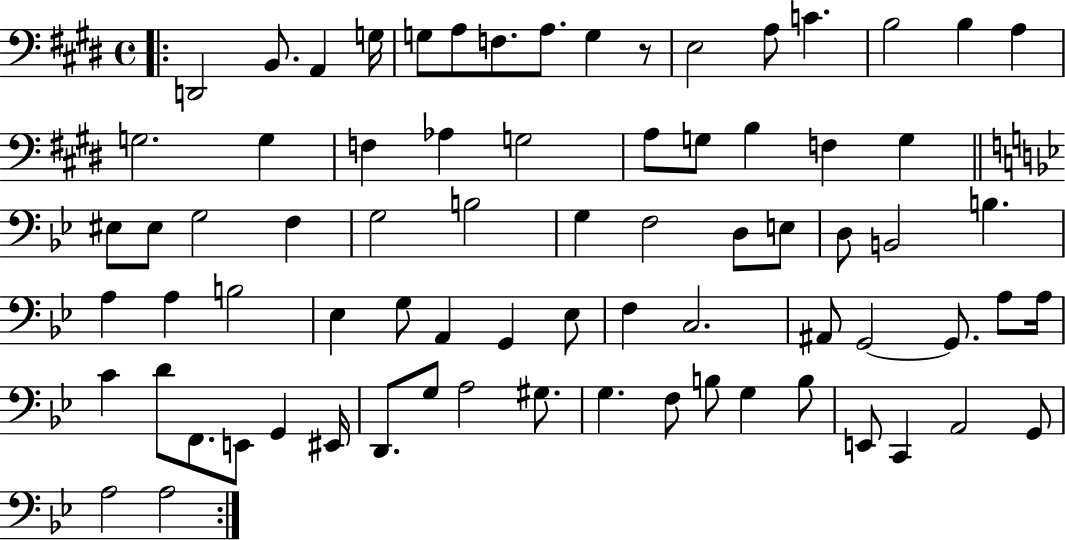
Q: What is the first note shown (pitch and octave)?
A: D2